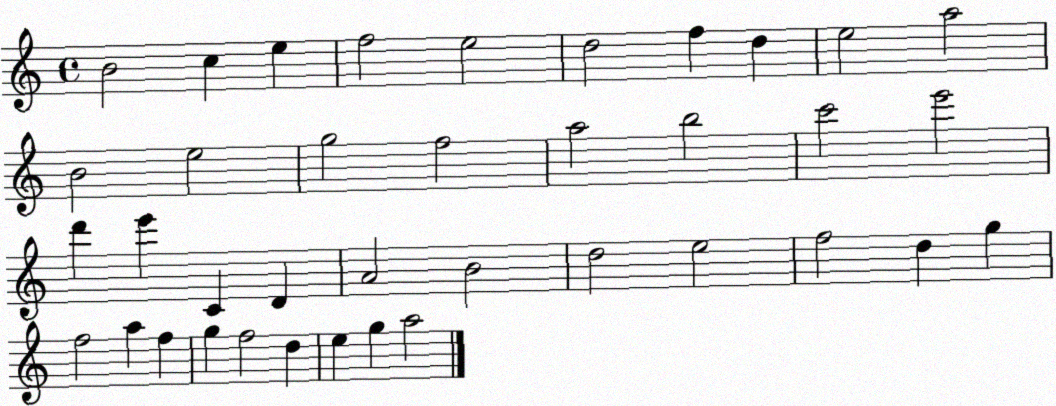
X:1
T:
M:C
L:1/8
K:C
B4 c2 e2 | f4 e4 | d4 f2 d2 | e4 a4 |
B4 e4 | g4 f4 | a4 b4 | c'4 e'4 |
d'2 e'2 C2 D2 | A4 B4 | d4 e4 | f4 d2 g2 |
f4 a2 f2 | g2 f4 d2 | e2 g2 a4 |]